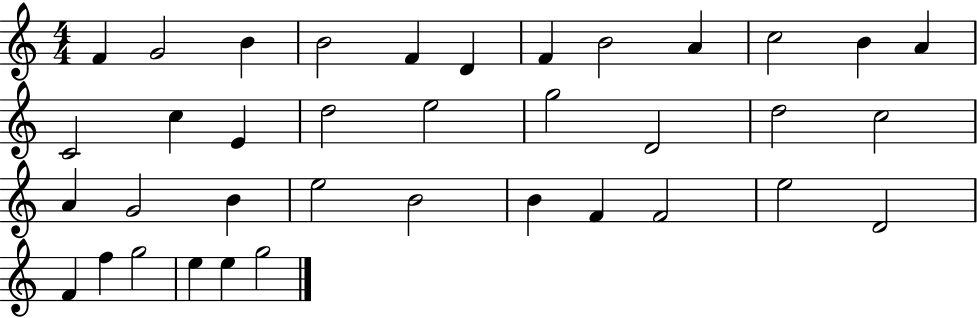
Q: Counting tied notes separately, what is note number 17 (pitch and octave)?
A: E5